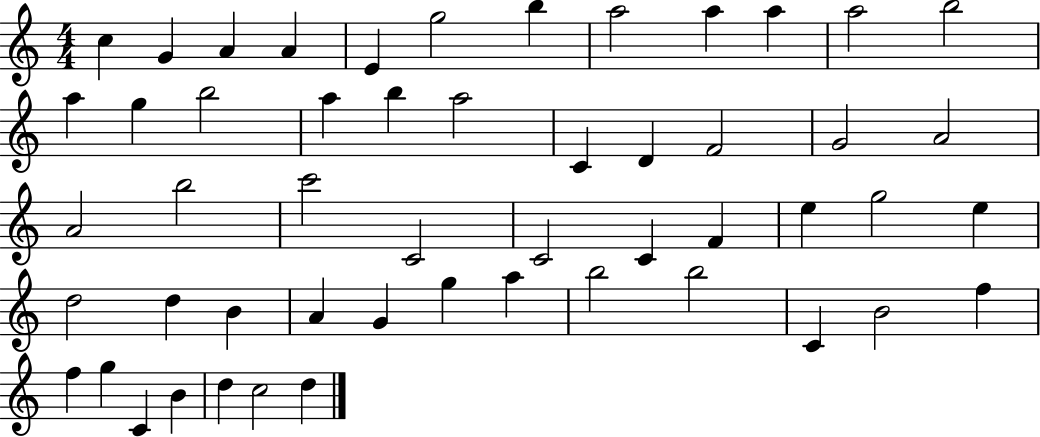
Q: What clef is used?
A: treble